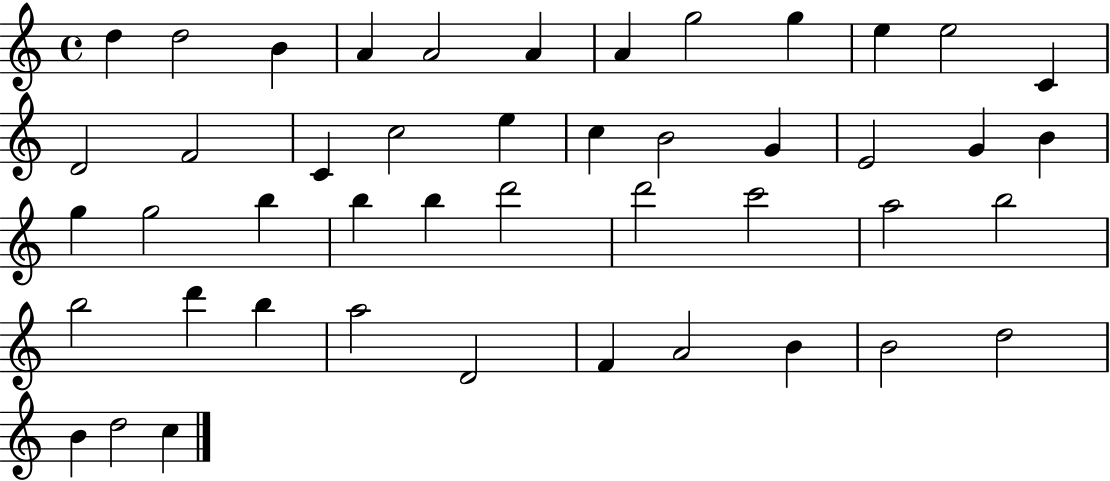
{
  \clef treble
  \time 4/4
  \defaultTimeSignature
  \key c \major
  d''4 d''2 b'4 | a'4 a'2 a'4 | a'4 g''2 g''4 | e''4 e''2 c'4 | \break d'2 f'2 | c'4 c''2 e''4 | c''4 b'2 g'4 | e'2 g'4 b'4 | \break g''4 g''2 b''4 | b''4 b''4 d'''2 | d'''2 c'''2 | a''2 b''2 | \break b''2 d'''4 b''4 | a''2 d'2 | f'4 a'2 b'4 | b'2 d''2 | \break b'4 d''2 c''4 | \bar "|."
}